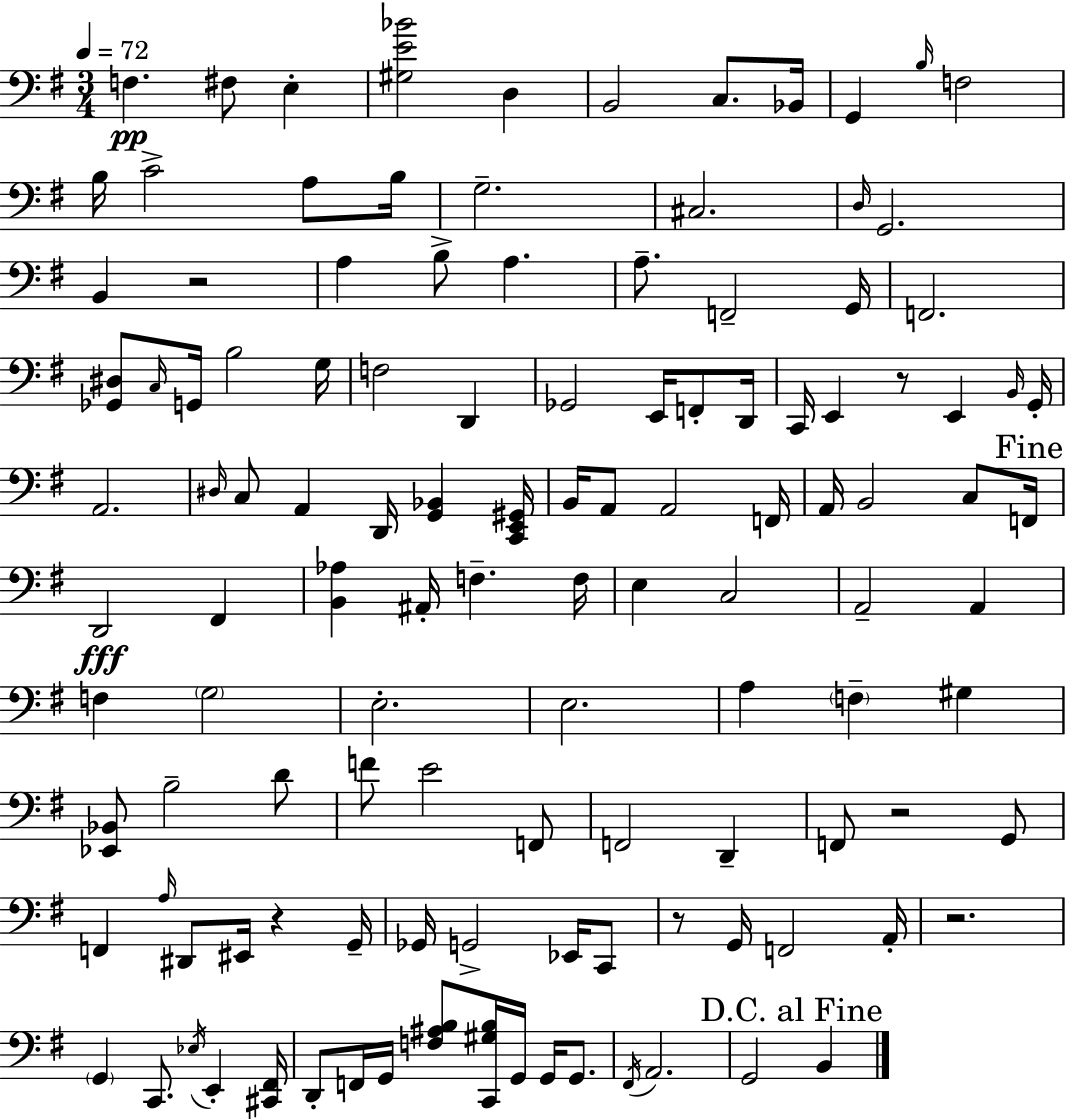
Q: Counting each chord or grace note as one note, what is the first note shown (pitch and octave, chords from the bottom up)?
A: F3